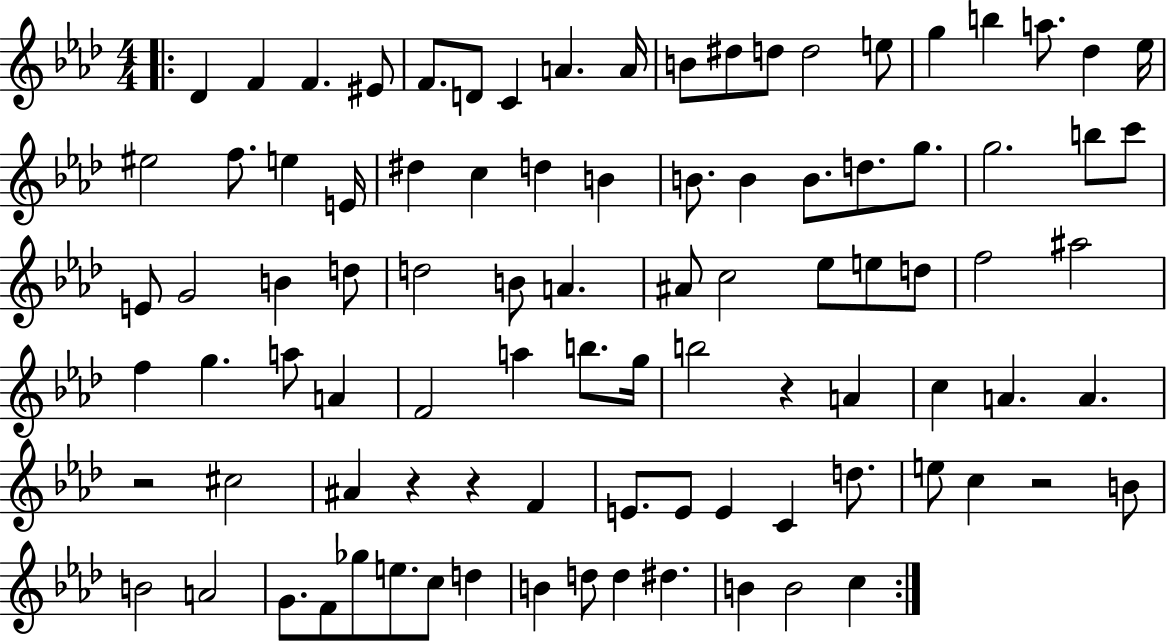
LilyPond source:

{
  \clef treble
  \numericTimeSignature
  \time 4/4
  \key aes \major
  \repeat volta 2 { \bar ".|:" des'4 f'4 f'4. eis'8 | f'8. d'8 c'4 a'4. a'16 | b'8 dis''8 d''8 d''2 e''8 | g''4 b''4 a''8. des''4 ees''16 | \break eis''2 f''8. e''4 e'16 | dis''4 c''4 d''4 b'4 | b'8. b'4 b'8. d''8. g''8. | g''2. b''8 c'''8 | \break e'8 g'2 b'4 d''8 | d''2 b'8 a'4. | ais'8 c''2 ees''8 e''8 d''8 | f''2 ais''2 | \break f''4 g''4. a''8 a'4 | f'2 a''4 b''8. g''16 | b''2 r4 a'4 | c''4 a'4. a'4. | \break r2 cis''2 | ais'4 r4 r4 f'4 | e'8. e'8 e'4 c'4 d''8. | e''8 c''4 r2 b'8 | \break b'2 a'2 | g'8. f'8 ges''8 e''8. c''8 d''4 | b'4 d''8 d''4 dis''4. | b'4 b'2 c''4 | \break }
}